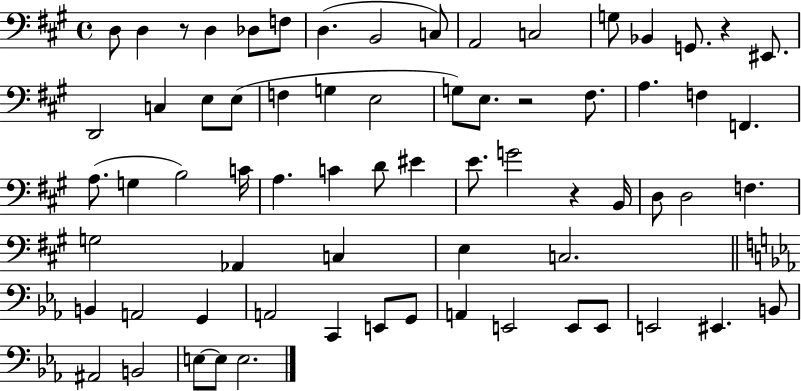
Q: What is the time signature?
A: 4/4